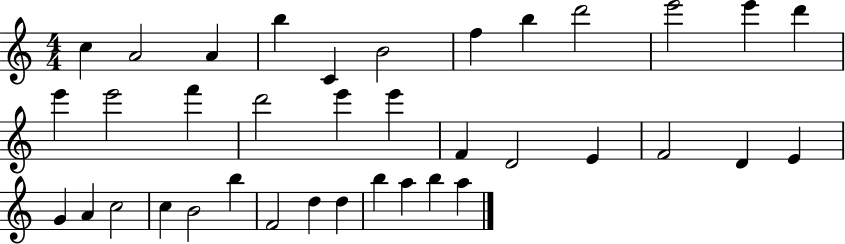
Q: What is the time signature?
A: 4/4